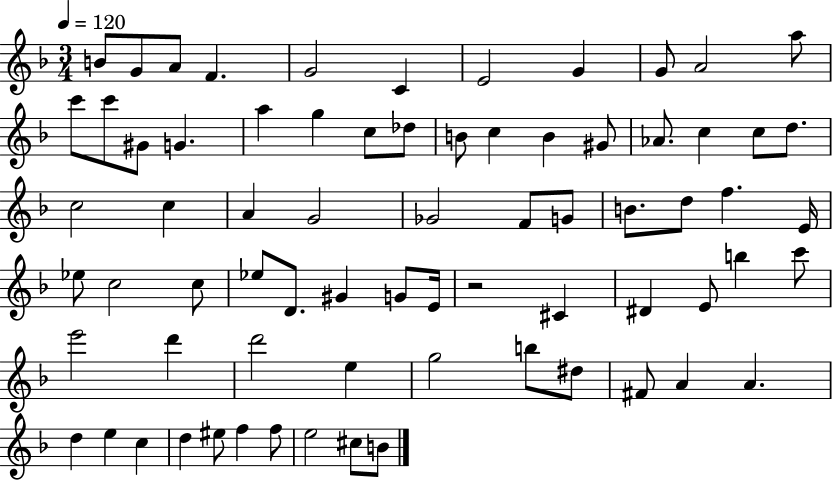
{
  \clef treble
  \numericTimeSignature
  \time 3/4
  \key f \major
  \tempo 4 = 120
  b'8 g'8 a'8 f'4. | g'2 c'4 | e'2 g'4 | g'8 a'2 a''8 | \break c'''8 c'''8 gis'8 g'4. | a''4 g''4 c''8 des''8 | b'8 c''4 b'4 gis'8 | aes'8. c''4 c''8 d''8. | \break c''2 c''4 | a'4 g'2 | ges'2 f'8 g'8 | b'8. d''8 f''4. e'16 | \break ees''8 c''2 c''8 | ees''8 d'8. gis'4 g'8 e'16 | r2 cis'4 | dis'4 e'8 b''4 c'''8 | \break e'''2 d'''4 | d'''2 e''4 | g''2 b''8 dis''8 | fis'8 a'4 a'4. | \break d''4 e''4 c''4 | d''4 eis''8 f''4 f''8 | e''2 cis''8 b'8 | \bar "|."
}